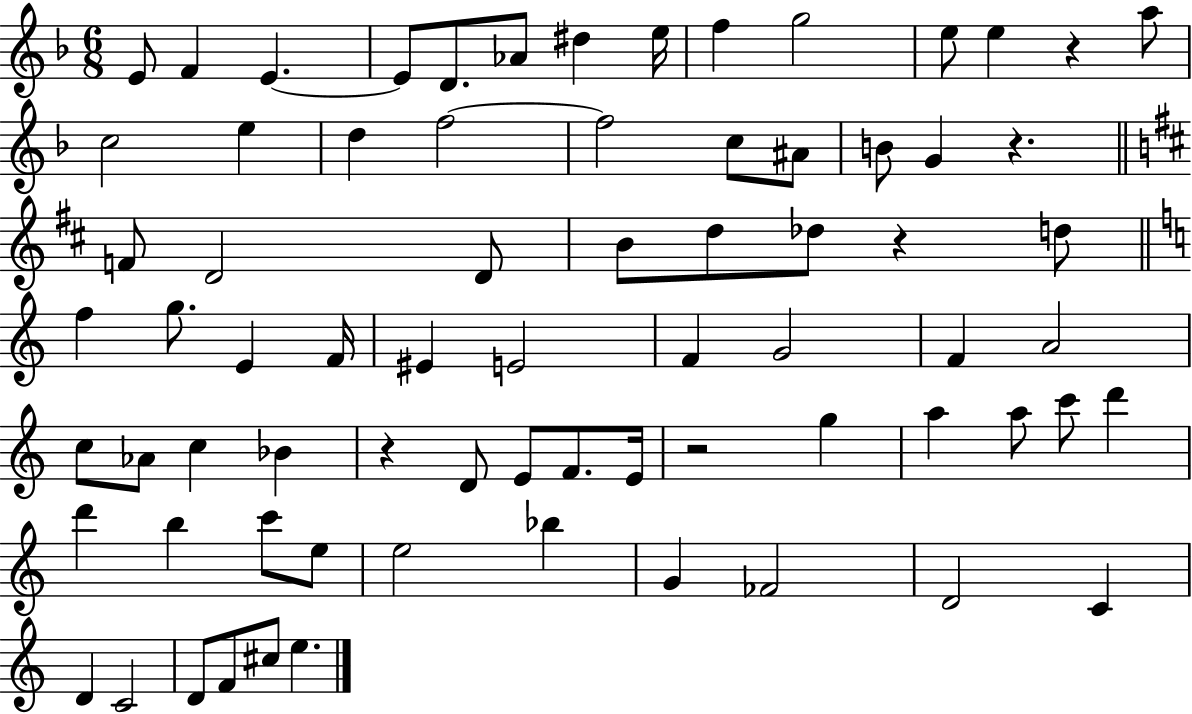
{
  \clef treble
  \numericTimeSignature
  \time 6/8
  \key f \major
  e'8 f'4 e'4.~ | e'8 d'8. aes'8 dis''4 e''16 | f''4 g''2 | e''8 e''4 r4 a''8 | \break c''2 e''4 | d''4 f''2~ | f''2 c''8 ais'8 | b'8 g'4 r4. | \break \bar "||" \break \key b \minor f'8 d'2 d'8 | b'8 d''8 des''8 r4 d''8 | \bar "||" \break \key c \major f''4 g''8. e'4 f'16 | eis'4 e'2 | f'4 g'2 | f'4 a'2 | \break c''8 aes'8 c''4 bes'4 | r4 d'8 e'8 f'8. e'16 | r2 g''4 | a''4 a''8 c'''8 d'''4 | \break d'''4 b''4 c'''8 e''8 | e''2 bes''4 | g'4 fes'2 | d'2 c'4 | \break d'4 c'2 | d'8 f'8 cis''8 e''4. | \bar "|."
}